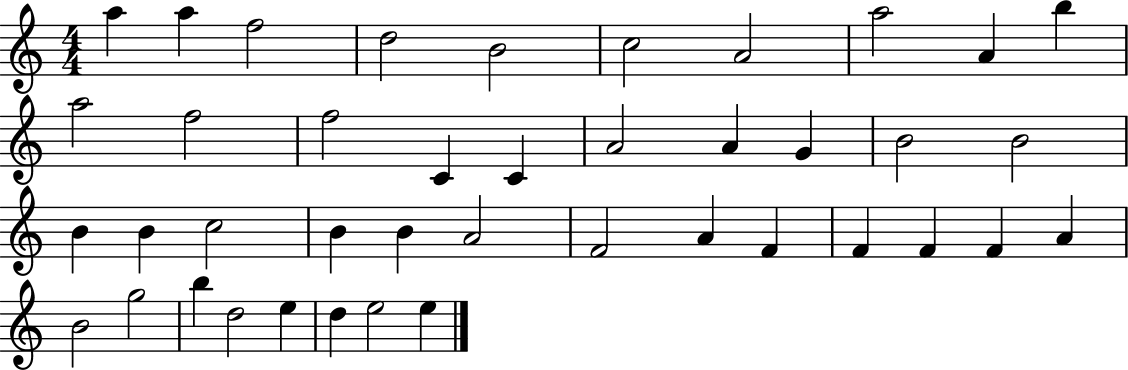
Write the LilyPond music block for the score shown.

{
  \clef treble
  \numericTimeSignature
  \time 4/4
  \key c \major
  a''4 a''4 f''2 | d''2 b'2 | c''2 a'2 | a''2 a'4 b''4 | \break a''2 f''2 | f''2 c'4 c'4 | a'2 a'4 g'4 | b'2 b'2 | \break b'4 b'4 c''2 | b'4 b'4 a'2 | f'2 a'4 f'4 | f'4 f'4 f'4 a'4 | \break b'2 g''2 | b''4 d''2 e''4 | d''4 e''2 e''4 | \bar "|."
}